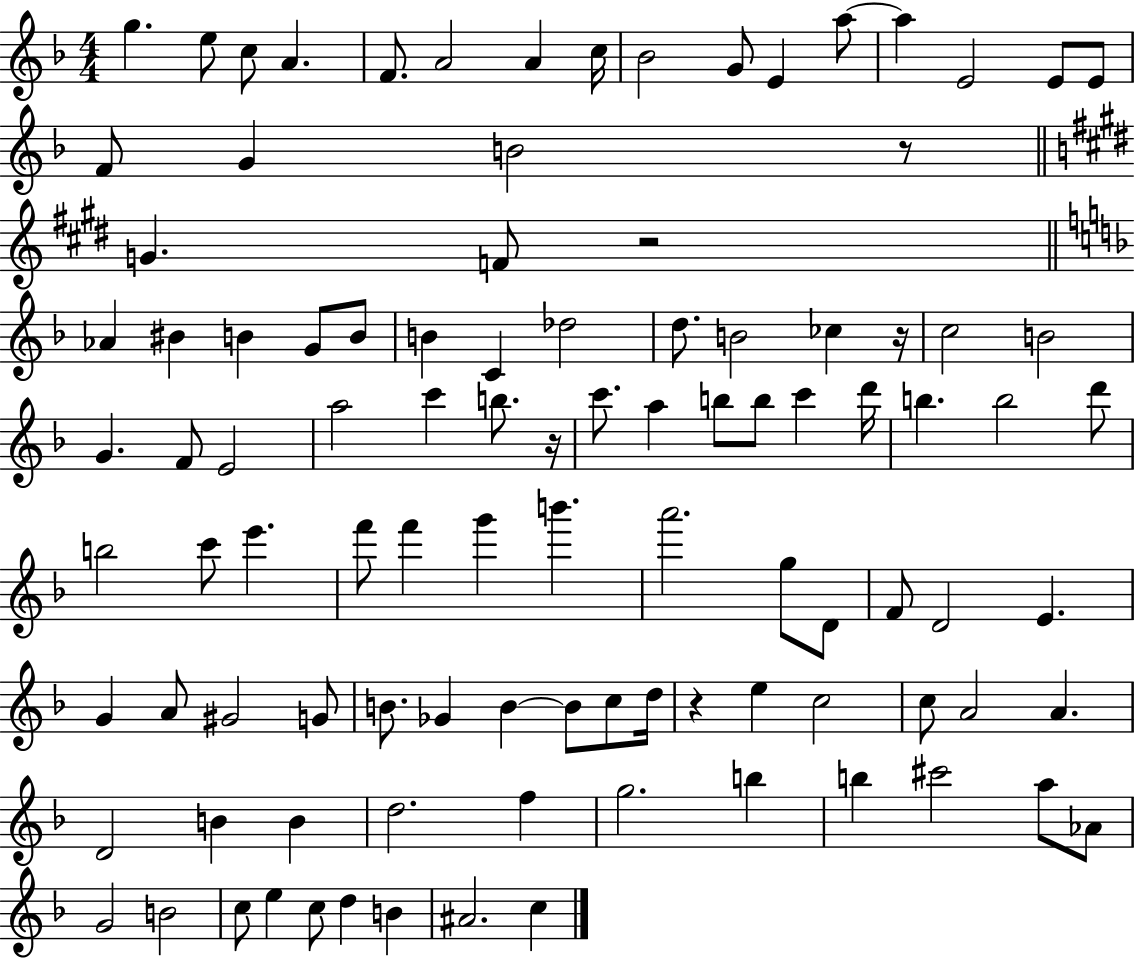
X:1
T:
M:4/4
L:1/8
K:F
g3 e c A3 | F3/2 A4 A2 c/2 | B4 G E2 a- | a2 E4 E E |
F G2 =B4 z ||
K:E
=G3 =F z4 ||
K:F
_A2 ^B2 =B2 G =B | =B2 C2 _d4 | d3/2 =B4 _c2 z/2 | c4 =B4 |
G3 F E4 | a4 c'2 =b3/2 z/2 | c'3/2 a2 =b =b c'2 d'/2 | =b3 =b4 d' |
=b4 c' e'3 | f' f'2 g'2 =b'3 | a'6 g D | F D4 E3 |
G2 A ^G4 =G | =B3/2 _G2 =B2- =B c d/2 | z2 e2 c4 | c A4 A3 |
D4 =B2 =B2 | d6 f2 | g6 =b2 | =b2 ^c'4 a _A |
G4 =B4 | c e2 c d2 =B2 | ^A6 c2 |]